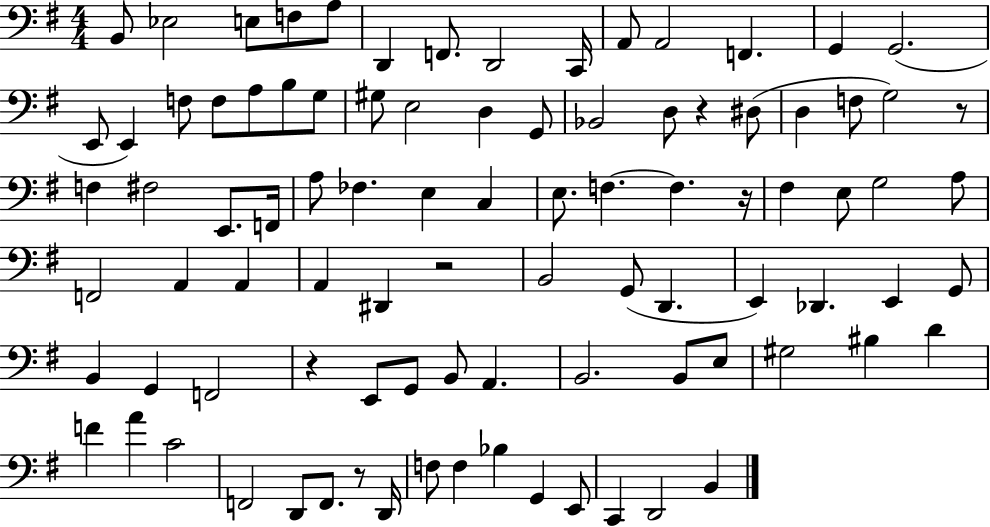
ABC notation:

X:1
T:
M:4/4
L:1/8
K:G clef=bass
B,, _E,4 =E, =F, A, | D,,2 =F,,3/2 D,,4 C,,/2 | A,, A,,4 =F,,3 | G,,2 (G,,6 |
E,, E,,2) =F, =F, A, B, G, | ^G, E,4 D,2 =G,, | _B,,4 D, z2 (^D, | D,2 =F, G,4) z |
=F,2 ^F,4 E,,3/2 =F,,/2 | A, _F,3 E,2 C,2 | E,3/2 =F,3- =F,3 z/2 | F,2 E, G,4 A, |
=F,,4 A,,2 A,,2 | A,,2 ^D,,2 z4 | B,,4 (G,, D,,3 | E,,2) _D,,3 E,,2 G,, |
B,,2 G,,2 =F,,4 | z2 E,, G,, B,, A,,3 | B,,6 B,, E, | ^G,4 ^B,2 D2 |
=F2 A2 C4 | =F,,4 D,, =F,,3/2 z D,,/2 | =F, =F,2 _B,2 G,,2 E,, | C,,2 D,,4 B,,2 |]